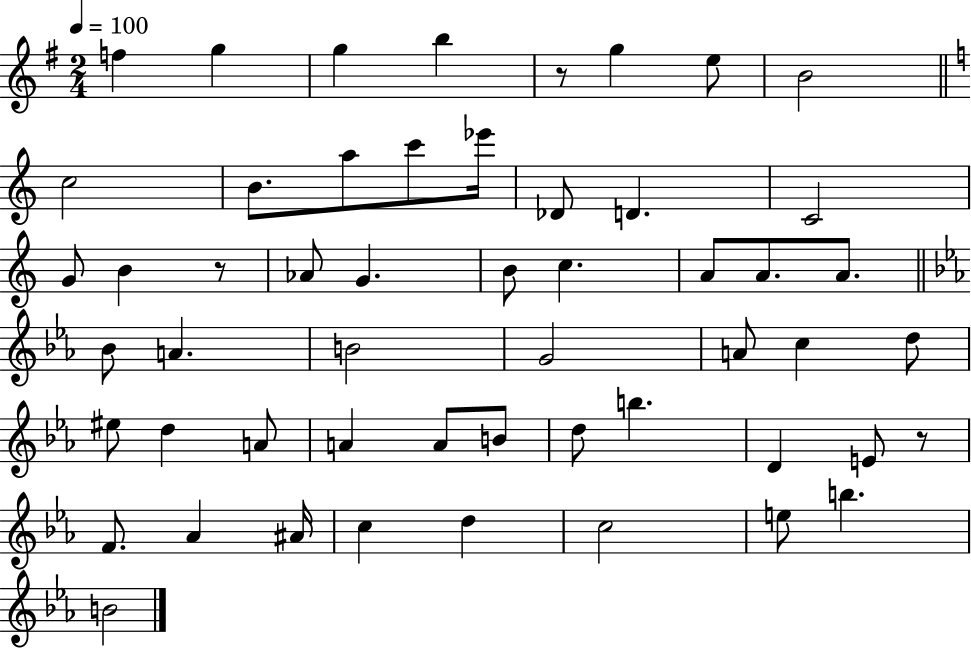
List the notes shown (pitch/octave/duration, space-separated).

F5/q G5/q G5/q B5/q R/e G5/q E5/e B4/h C5/h B4/e. A5/e C6/e Eb6/s Db4/e D4/q. C4/h G4/e B4/q R/e Ab4/e G4/q. B4/e C5/q. A4/e A4/e. A4/e. Bb4/e A4/q. B4/h G4/h A4/e C5/q D5/e E#5/e D5/q A4/e A4/q A4/e B4/e D5/e B5/q. D4/q E4/e R/e F4/e. Ab4/q A#4/s C5/q D5/q C5/h E5/e B5/q. B4/h